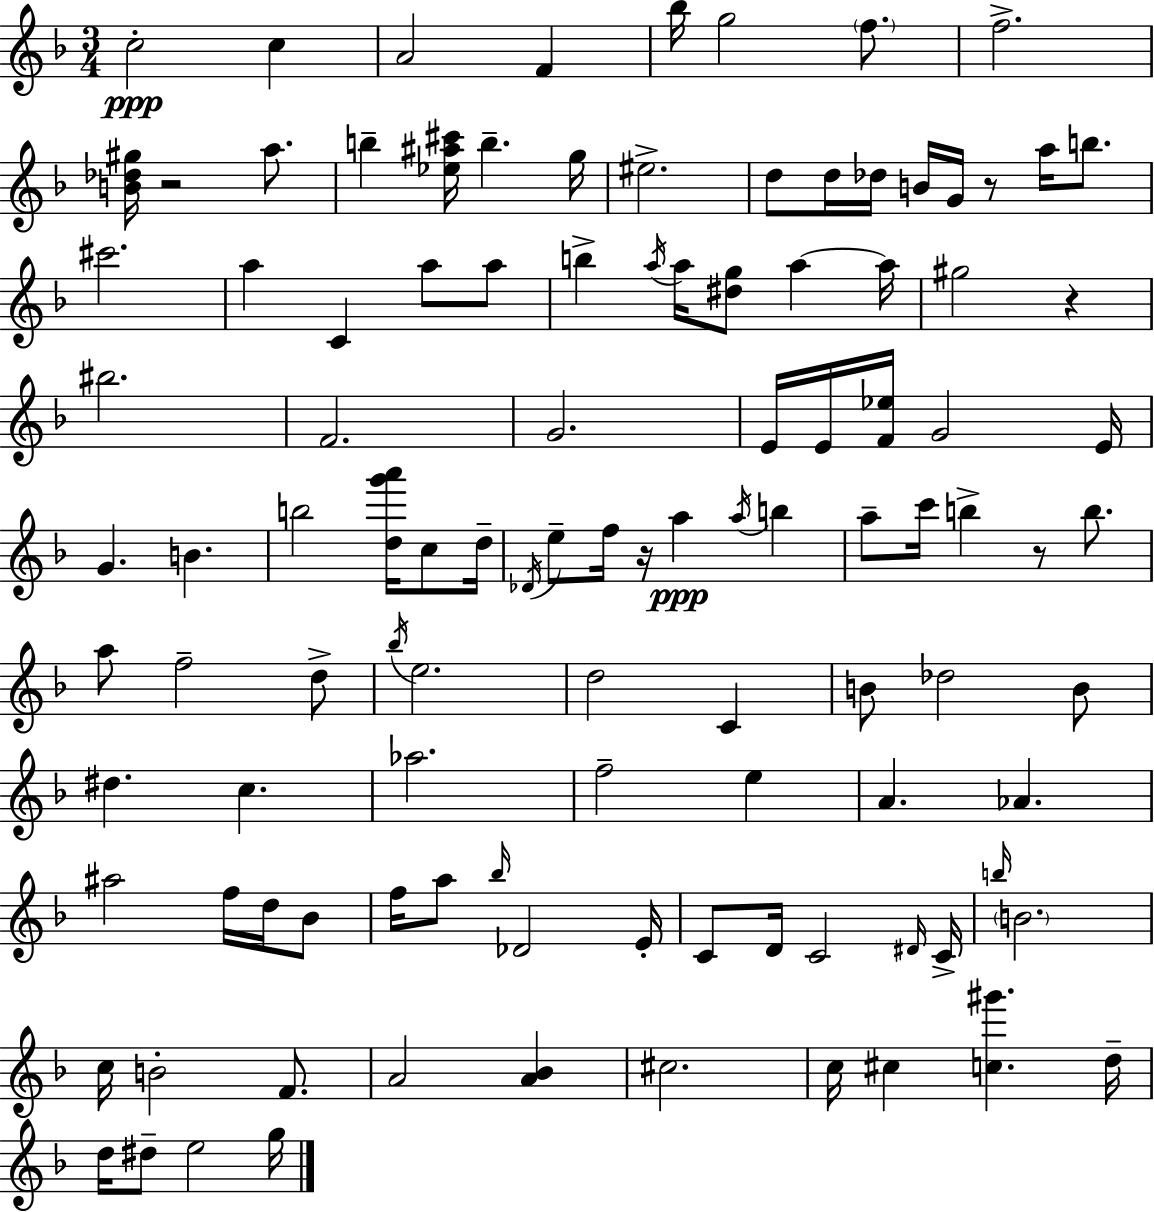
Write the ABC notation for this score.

X:1
T:
M:3/4
L:1/8
K:Dm
!ppp!.c4 c2 | A4 F2 | b/2 g4 f3/2 | !accent!f6 |
[=B_d^g]/2 z4 a3/2 | !tenuto!=b2 [_e^a^c']/2 !tenuto!=b3 g/2 | !accent!^e6 | d d/2 _d/2 =B/2 G/2 z a/2 =b3/2 |
^c'6 | a2 C2 a a | !accent!=b2 {/a/2} a/2 [^dg] a2- a/2 | ^g4 z2 |
^b6 | F6 | G6 | E/2 E/2 [F_e]/2 G4 =E/2 |
G3 =B3 | =b4 [dg'a']/2 c !tenuto!d/2 | {/_D/2} !tenuto!e f/2 z/2 !ppp!a2 {/a/2} =b2 | !tenuto!a c'/2 !accent!=b2 z =b3/2 |
a !tenuto!f4 !accent!d | {/b/2} e6 | d4 C2 | =B _d4 =B |
^d3 c3 | _a6 | !tenuto!f4 e2 | A3 _A3 |
^a4 f/2 d/2 B | f/2 a {b/2} _D4 .E/2 | C D/2 C4 {^D/2} !accent!C/2 | {=b/2} =B6 |
c/2 .=B4 F3/2 | A4 [AB]2 | ^c6 | c/2 ^c2 [=c^g']3 !tenuto!d/2 |
d/2 !tenuto!^d e4 g/2 |]